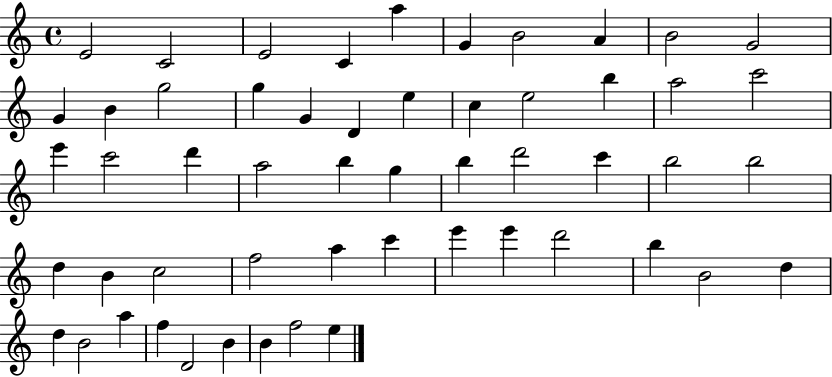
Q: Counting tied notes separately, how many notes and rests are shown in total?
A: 54